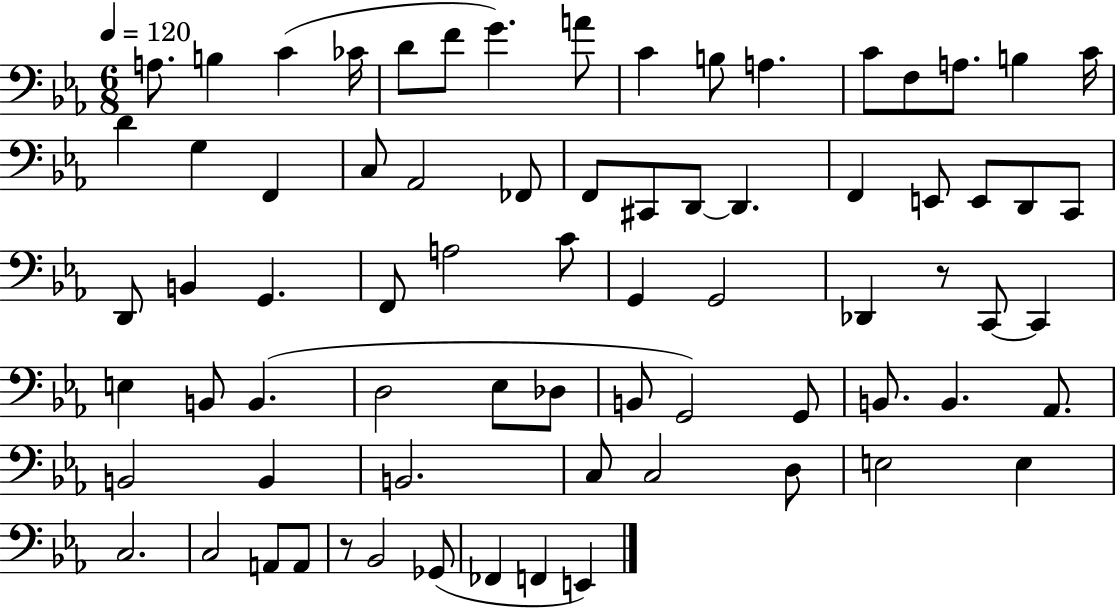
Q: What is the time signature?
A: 6/8